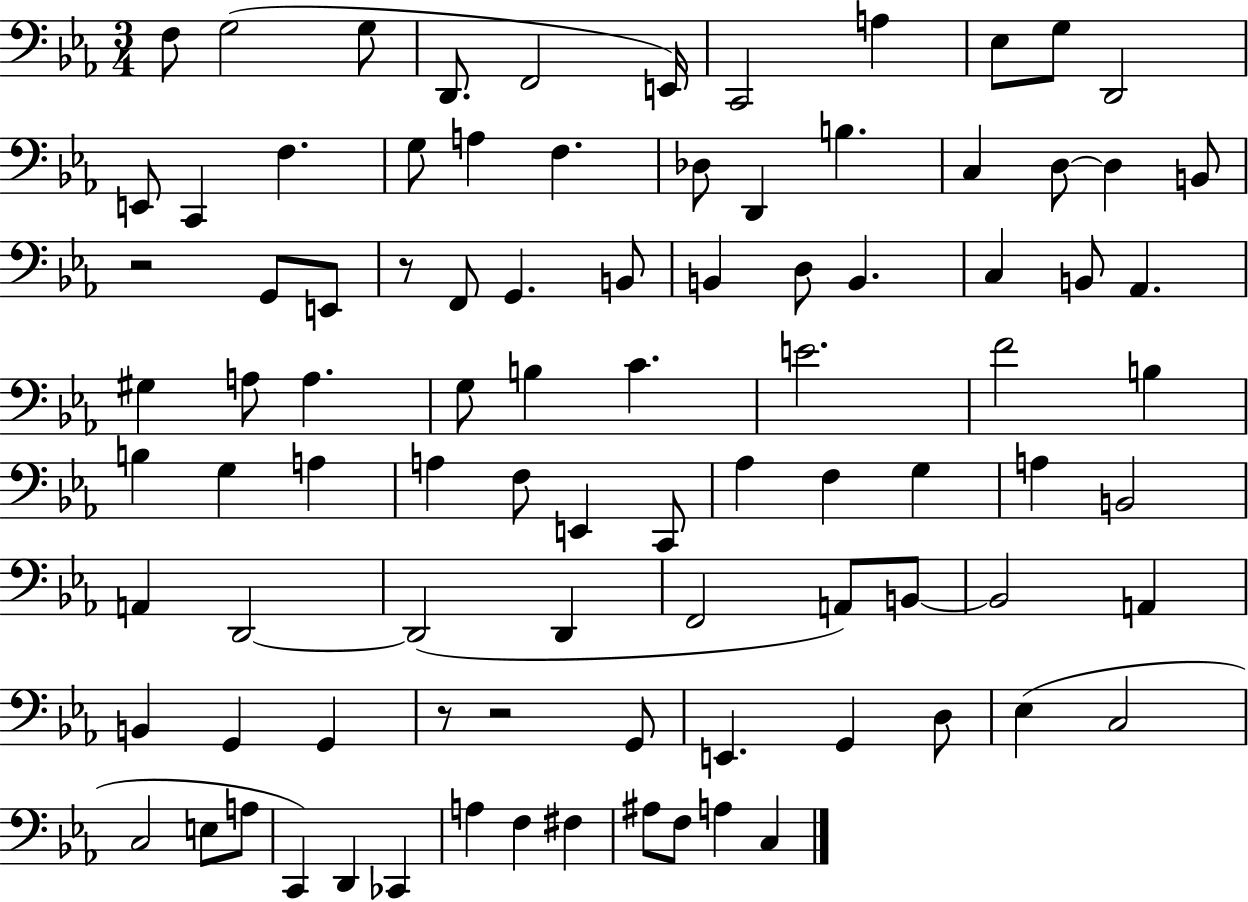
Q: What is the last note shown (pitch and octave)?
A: C3